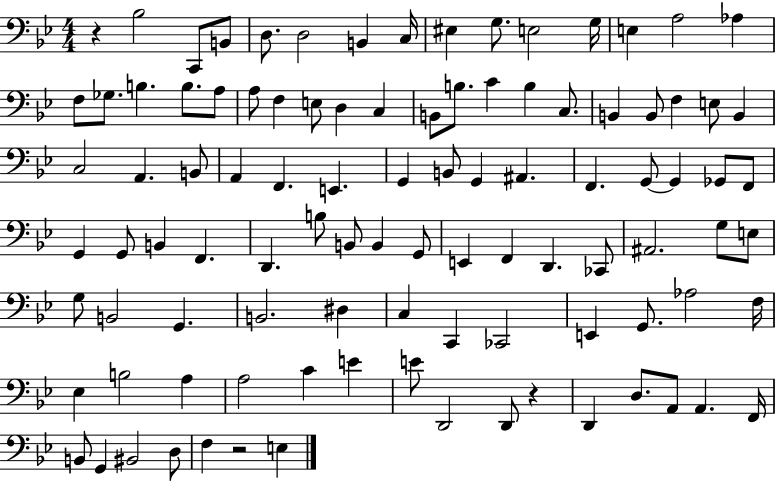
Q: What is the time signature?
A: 4/4